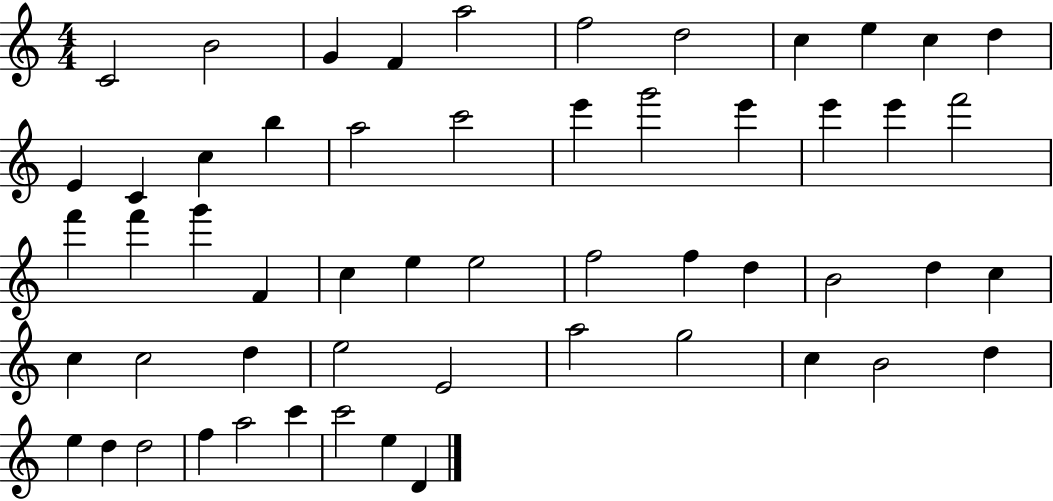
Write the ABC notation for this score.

X:1
T:
M:4/4
L:1/8
K:C
C4 B4 | G2 F2 a4 | f4 d4 | c2 e2 c2 d2 |
E2 C2 c2 b2 | a4 c'4 | e'2 g'4 e'2 | e'2 e'2 f'4 |
f'2 f'2 g'2 F2 | c2 e2 e4 | f4 f2 d2 | B4 d2 c2 |
c2 c4 d2 | e4 E4 | a4 g4 | c2 B4 d2 |
e2 d2 d4 | f2 a4 c'2 | c'4 e2 D2 |]